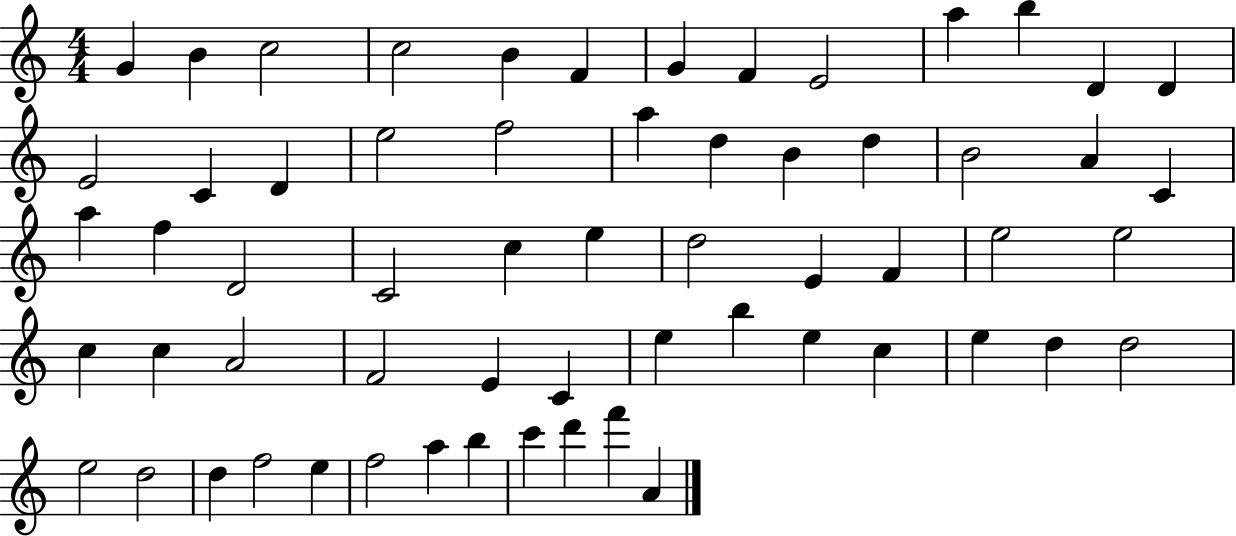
{
  \clef treble
  \numericTimeSignature
  \time 4/4
  \key c \major
  g'4 b'4 c''2 | c''2 b'4 f'4 | g'4 f'4 e'2 | a''4 b''4 d'4 d'4 | \break e'2 c'4 d'4 | e''2 f''2 | a''4 d''4 b'4 d''4 | b'2 a'4 c'4 | \break a''4 f''4 d'2 | c'2 c''4 e''4 | d''2 e'4 f'4 | e''2 e''2 | \break c''4 c''4 a'2 | f'2 e'4 c'4 | e''4 b''4 e''4 c''4 | e''4 d''4 d''2 | \break e''2 d''2 | d''4 f''2 e''4 | f''2 a''4 b''4 | c'''4 d'''4 f'''4 a'4 | \break \bar "|."
}